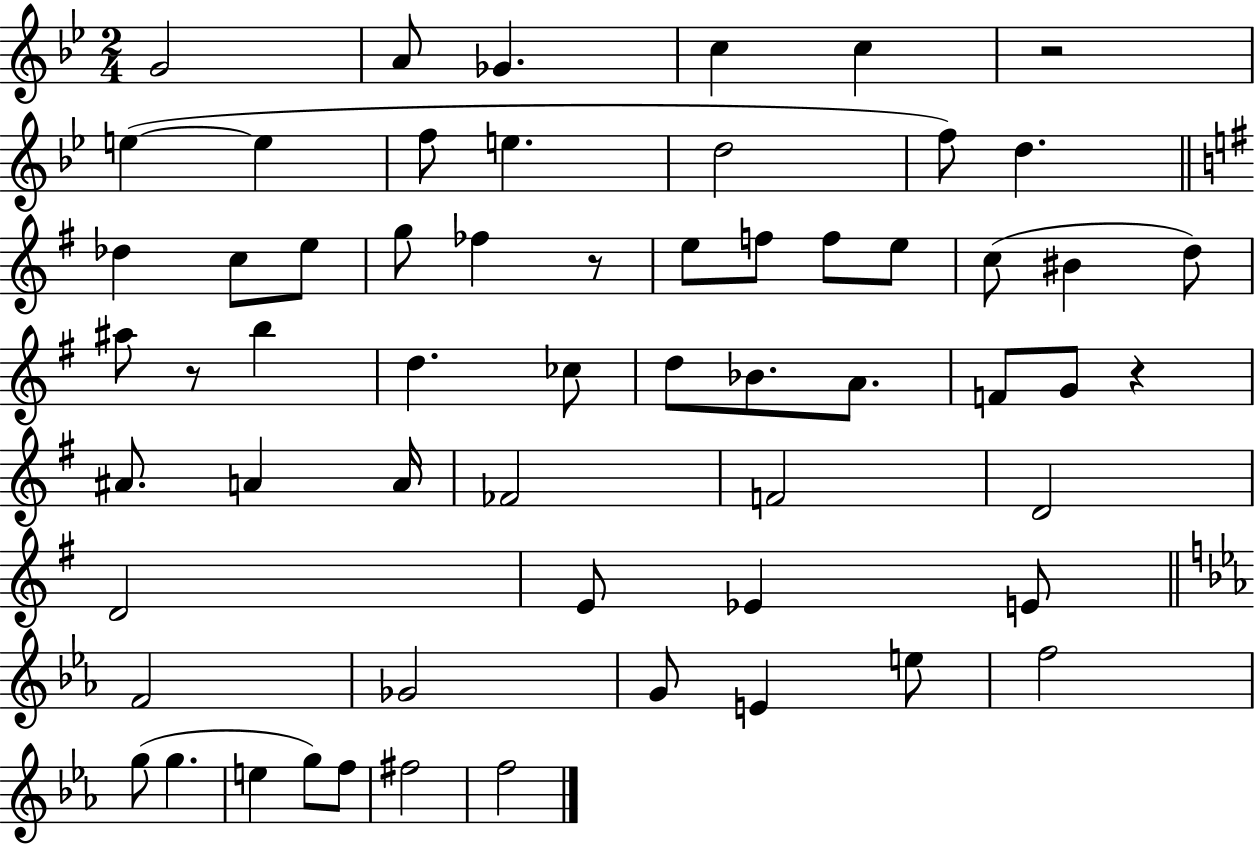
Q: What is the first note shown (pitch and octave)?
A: G4